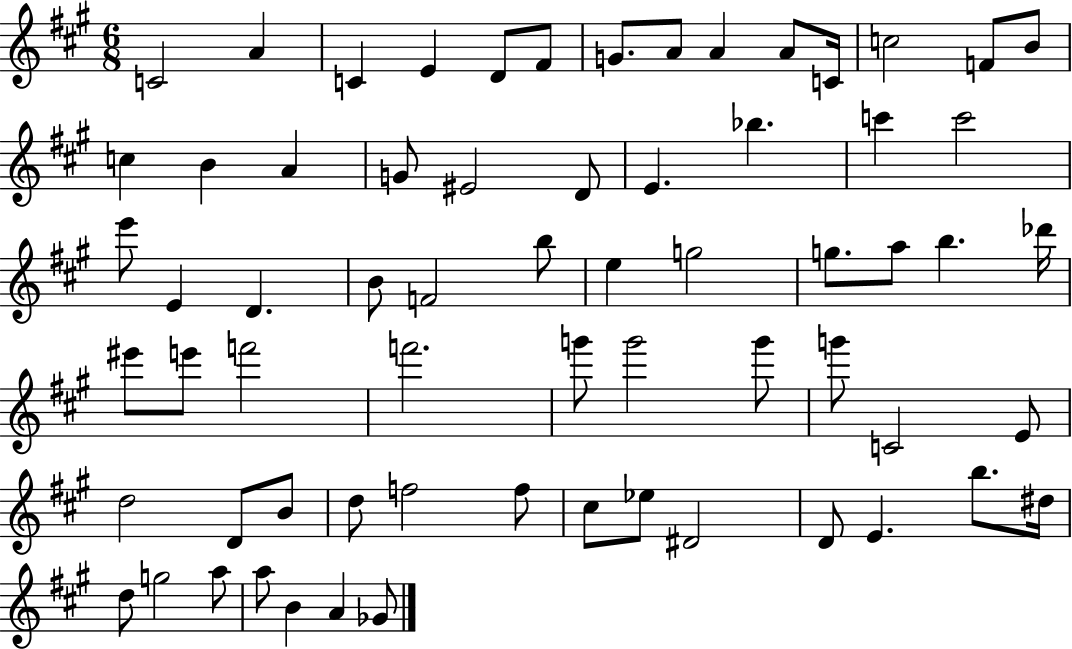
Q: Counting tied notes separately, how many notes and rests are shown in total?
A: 66